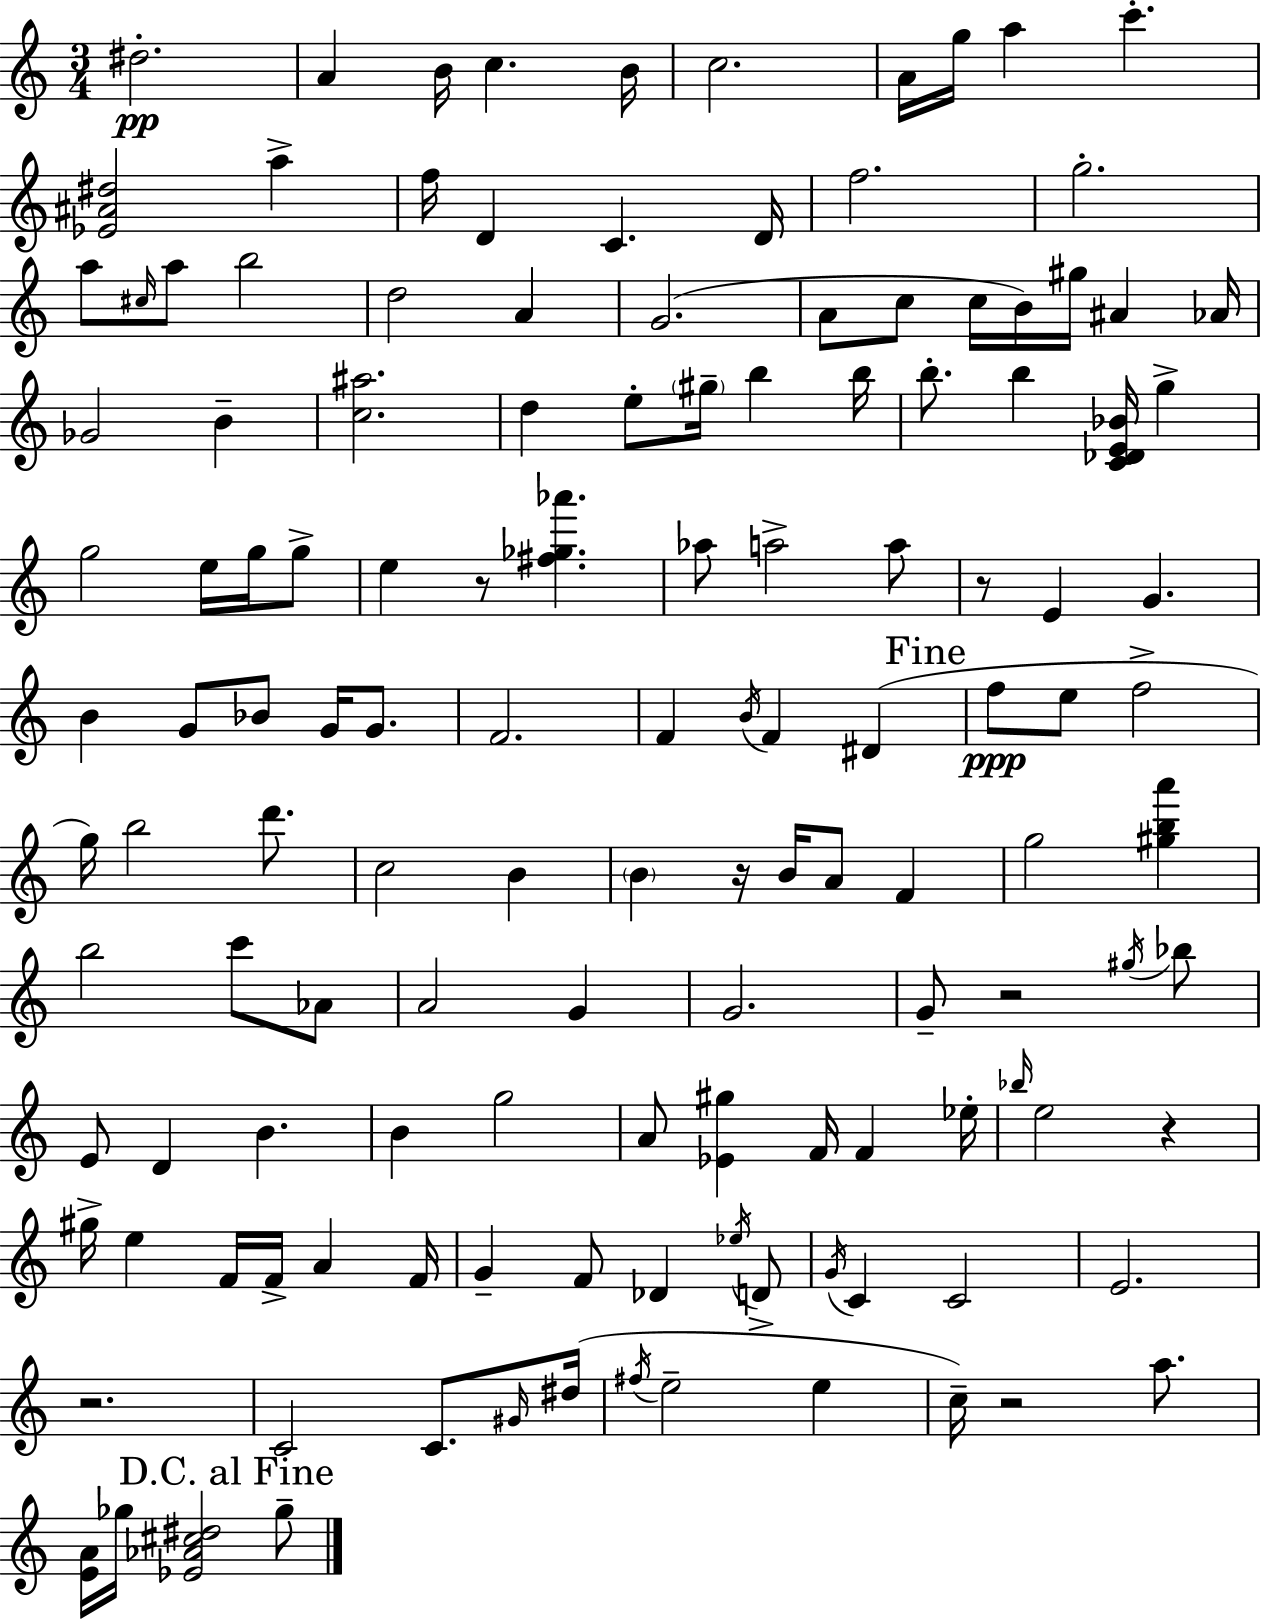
D#5/h. A4/q B4/s C5/q. B4/s C5/h. A4/s G5/s A5/q C6/q. [Eb4,A#4,D#5]/h A5/q F5/s D4/q C4/q. D4/s F5/h. G5/h. A5/e {C#5/s} A5/e B5/h D5/h A4/q G4/h. A4/e C5/e C5/s B4/s G#5/s A#4/q Ab4/s Gb4/h B4/q [C5,A#5]/h. D5/q E5/e G#5/s B5/q B5/s B5/e. B5/q [C4,Db4,E4,Bb4]/s G5/q G5/h E5/s G5/s G5/e E5/q R/e [F#5,Gb5,Ab6]/q. Ab5/e A5/h A5/e R/e E4/q G4/q. B4/q G4/e Bb4/e G4/s G4/e. F4/h. F4/q {B4/s} F4/q D#4/q F5/e E5/e F5/h G5/s B5/h D6/e. C5/h B4/q B4/q R/s B4/s A4/e F4/q G5/h [G#5,B5,A6]/q B5/h C6/e Ab4/e A4/h G4/q G4/h. G4/e R/h {G#5/s} Bb5/e E4/e D4/q B4/q. B4/q G5/h A4/e [Eb4,G#5]/q F4/s F4/q Eb5/s {Bb5/s} E5/h R/q G#5/s E5/q F4/s F4/s A4/q F4/s G4/q F4/e Db4/q {Eb5/s} D4/e {G4/s} C4/q C4/h E4/h. R/h. C4/h C4/e. {G#4/s} D#5/s {F#5/s} E5/h E5/q C5/s R/h A5/e. [E4,A4]/s Gb5/s [Eb4,Ab4,C#5,D#5]/h Gb5/e